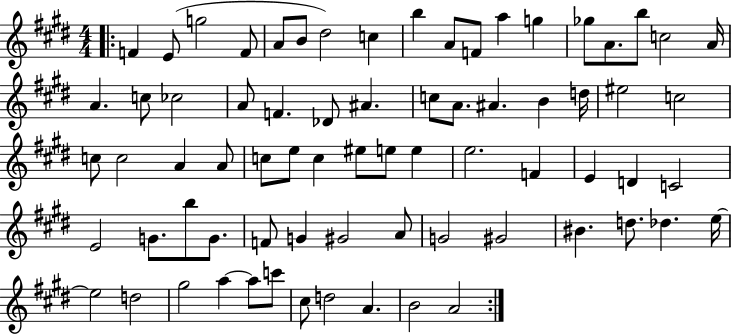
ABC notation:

X:1
T:
M:4/4
L:1/8
K:E
|: =F2 (E =g4 =F | A B d4) =c2 | b2 A =F a2 =g2 | _g A3/2 b =c4 A/2 |
A3 =c _c4 | A =F3 _D ^A3 | =c A3/2 ^A3 B2 =d/2 | ^e4 =c4 |
=c =c4 A2 A | =c e =c2 ^e =e =e2 | e6 =F2 | E2 =D2 =C4 |
E4 =G3/2 b =G3/2 | =F =G2 ^G4 A | =G4 ^G4 | ^B3 =d3/2 _d3 e/2- |
e4 =d4 | g4 a2- a =c' | c =d4 A3 | B4 A4 :|